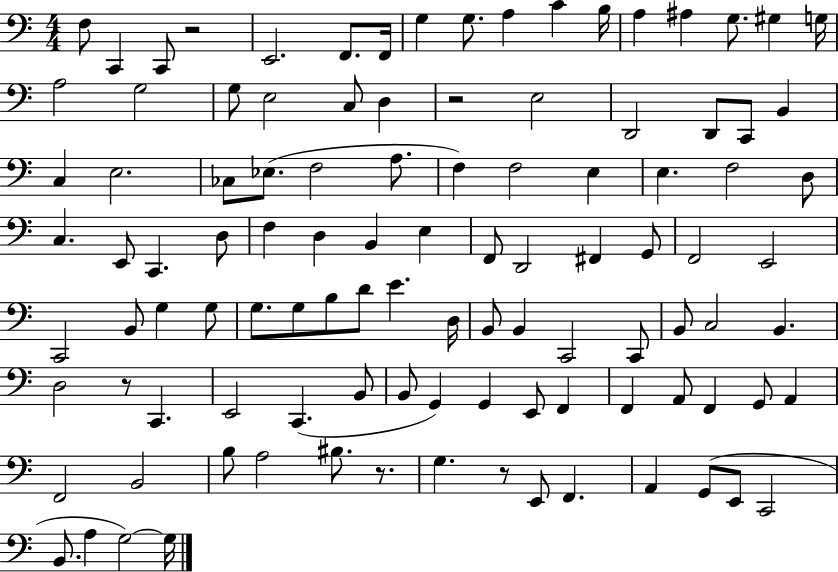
{
  \clef bass
  \numericTimeSignature
  \time 4/4
  \key c \major
  f8 c,4 c,8 r2 | e,2. f,8. f,16 | g4 g8. a4 c'4 b16 | a4 ais4 g8. gis4 g16 | \break a2 g2 | g8 e2 c8 d4 | r2 e2 | d,2 d,8 c,8 b,4 | \break c4 e2. | ces8 ees8.( f2 a8. | f4) f2 e4 | e4. f2 d8 | \break c4. e,8 c,4. d8 | f4 d4 b,4 e4 | f,8 d,2 fis,4 g,8 | f,2 e,2 | \break c,2 b,8 g4 g8 | g8. g8 b8 d'8 e'4. d16 | b,8 b,4 c,2 c,8 | b,8 c2 b,4. | \break d2 r8 c,4. | e,2 c,4.( b,8 | b,8 g,4) g,4 e,8 f,4 | f,4 a,8 f,4 g,8 a,4 | \break f,2 b,2 | b8 a2 bis8. r8. | g4. r8 e,8 f,4. | a,4 g,8( e,8 c,2 | \break b,8. a4 g2~) g16 | \bar "|."
}